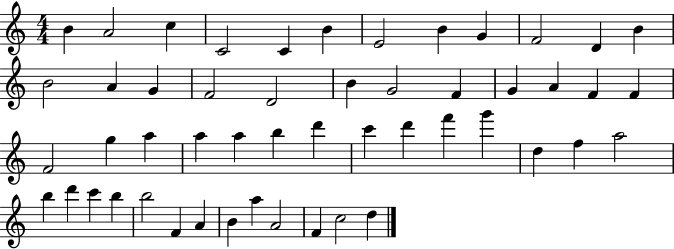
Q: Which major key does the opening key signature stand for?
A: C major